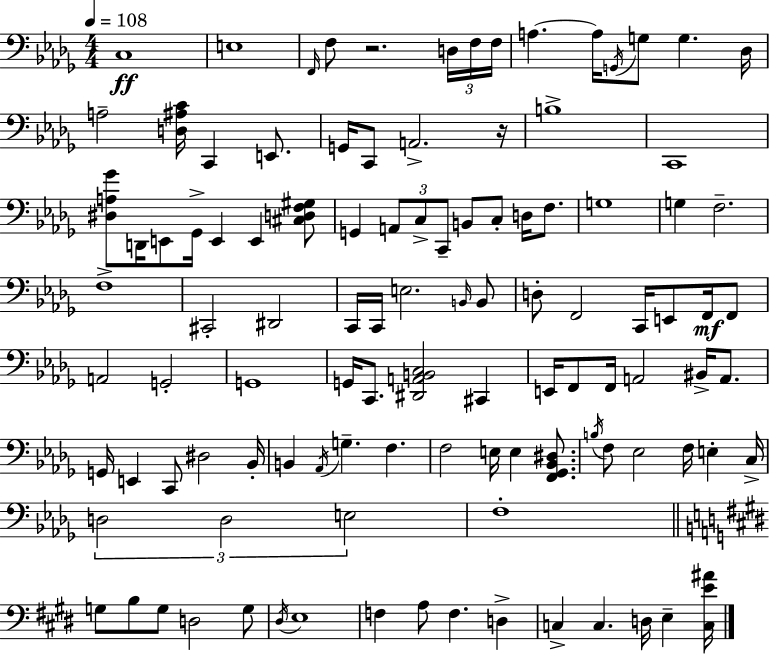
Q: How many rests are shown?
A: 2